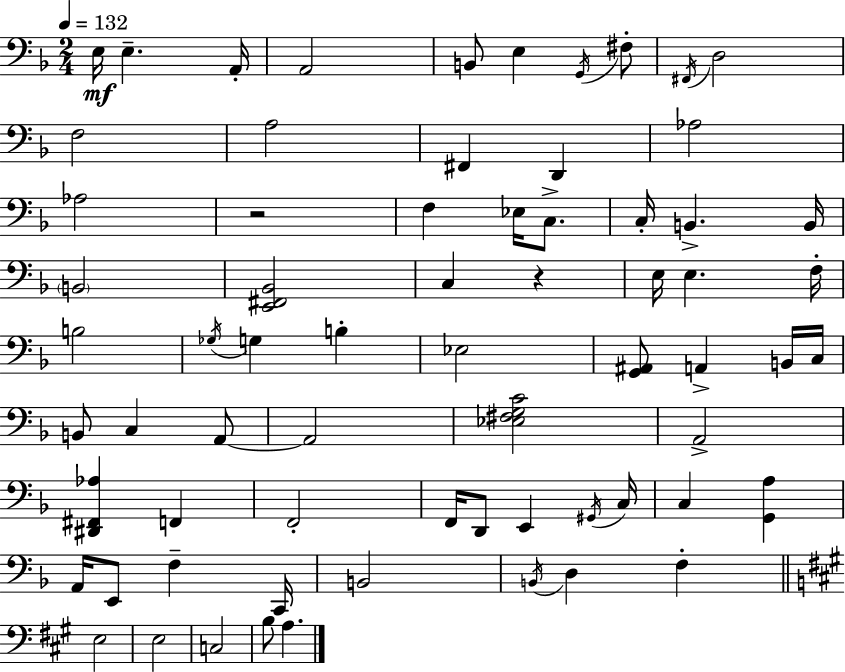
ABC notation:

X:1
T:
M:2/4
L:1/8
Q:1/4=132
K:F clef=bass
!mf!E,/2 !tenuto!E,3 .A,,/2 | A,,4 | =B,, E,2 {/G,,/2} .^F, | {/^F,,/2} D,4 |
F,4 | A,4 | ^F,,2 D,,2 | _A,4 |
_A,4 | z4 | F,2 _E,/2 !accent!C,3/2 | .C,/2 !accent!=B,,3 =B,,/2 |
=B,,4 | [E,,^F,,B,,]4 | C,2 z2 | E,/2 E,3 .F,/2 |
=B,4 | {/_G,/2} =G,2 .=B,2 | _E,4 | [G,,^A,,] !accent!=A,,2 =B,,/2 C,/2 |
=B,, C,2 A,,- | A,,4 | [_E,^F,G,C]4 | !accent!A,,4 |
[^D,,^F,,_A,]2 =F,,2 | .F,,4 | F,,/2 D,, E,,2 {/^G,,/2} C,/2 | C,2 [G,,A,]2 |
A,,/2 E,, !tenuto!F,2 C,,/2 | =B,,4 | {/=B,,/2} D,2 .F,2 ||
K:A clef=bass
E,4 | E,4 | =C,4 | B, A,3 |]